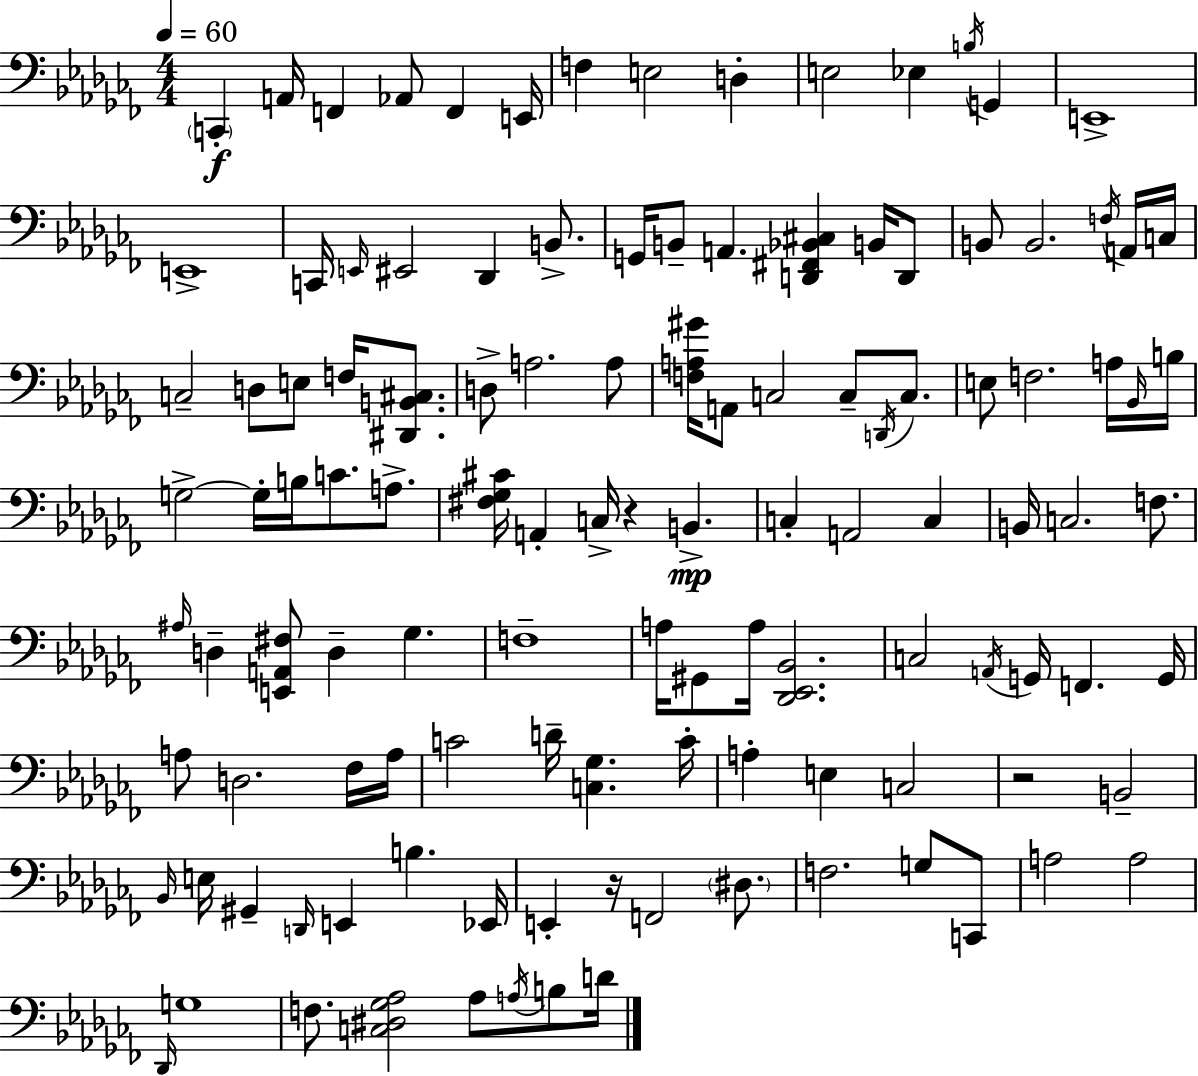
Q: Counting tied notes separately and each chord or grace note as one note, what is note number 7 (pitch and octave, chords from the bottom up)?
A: F3